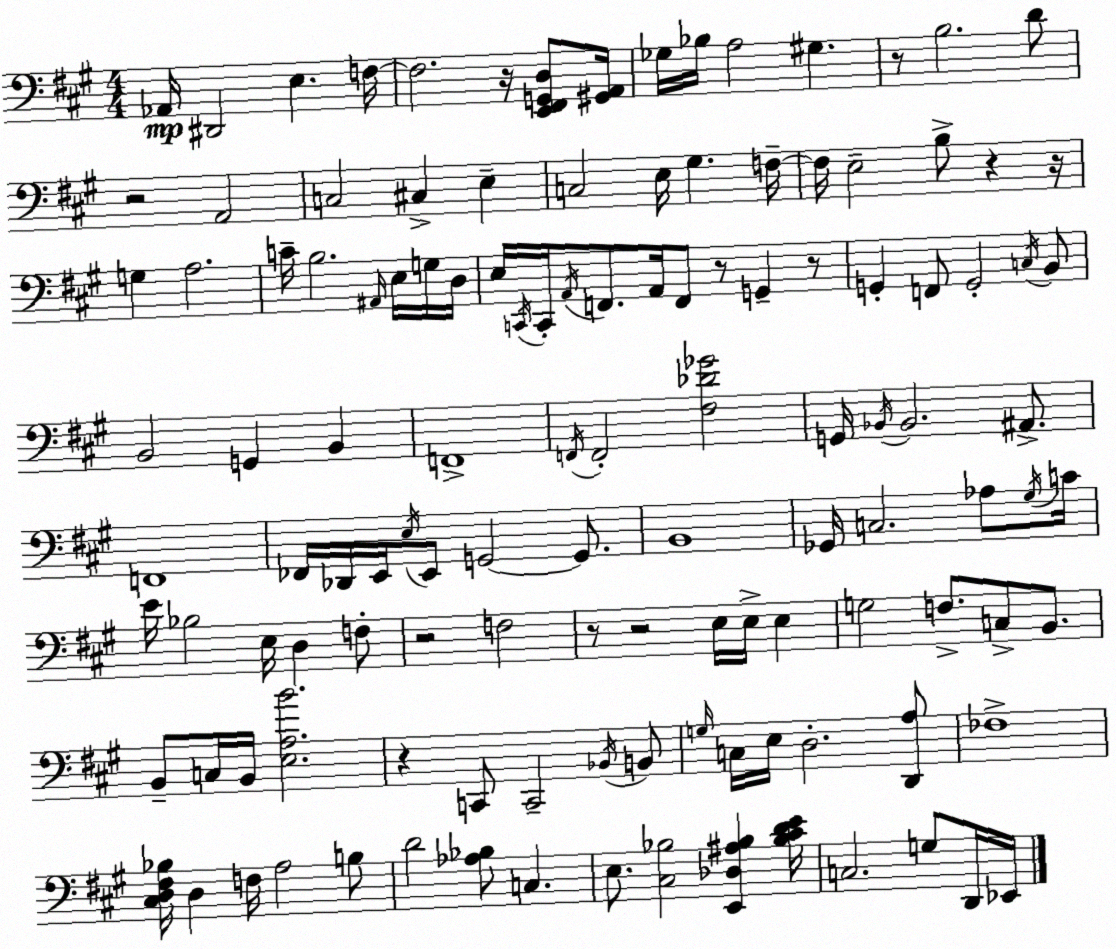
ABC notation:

X:1
T:
M:4/4
L:1/8
K:A clef=bass
!mp!_A,,/2 ^D,,4 E,3 =F,/2- | =F,6 z/2 [E,,^F,,=G,,D,] [^G,,A,,]/2 | _G,/2 _B,/2 A,4 ^G,3 | z B,6 D |
z4 A,,4 | =C,4 !accent!^C,2 !tenuto!E,2 | =C,4 E,/2 G,3 !tenuto!=F,/2- | =F,/2 !tenuto!E,4 !accent!B, z2 z/2 |
=G,2 A,6 | !tenuto!=C/2 B,6 {^A,,/2} E,/2 =G,/2 D,/2 | E,/2 {/=C,,/2} .=C,,/2 {/A,,/2} =F,,3/2 A,,/2 =F,, z !tenuto!=G,,2 z | .=G,,2 =F,, .=G,,4 {/=C,/2} B,, |
B,,4 =G,,2 B,,2 | !accent!=F,,8 | {/=F,,/2} .=F,,4 [^F,_D_G]4 | =G,,/2 {/_B,,/2} _B,,6 !accent!^A,,3/2 |
=F,,8 | _F,,/2 _D,,/2 E,,/2 {/E,/2} E,, =G,,4- =G,,3/2 | B,,8 | _G,,/2 =C,6 _A, {/^G,/2} =C/2 |
E/2 _B,4 E,/2 D,2 .=F, | z4 =F,4 | z z4 E,/2 !accent!E,/2 E,2 | =G,4 !accent!=F,3/2 !accent!=C, B,,3/2 |
!tenuto!B,, =C,/2 B,,/2 [E,A,B]6 | z2 =C,, !tenuto!=C,,4 {/_B,,/2} =B,, | {=G,/2} =C,/2 E,/2 .D,6 [D,,A,] | !accent!_F,8 |
[C,D,F,_B,]/2 D,2 =F,/2 A,4 =B, | D4 [_A,_B,] =C,3 | E,3/2 [C,_B,]4 [E,,_D,^A,_B,]2 [_B,C=DE]/2 | =C,6 =G, D,,/2 _E,,/2 |]